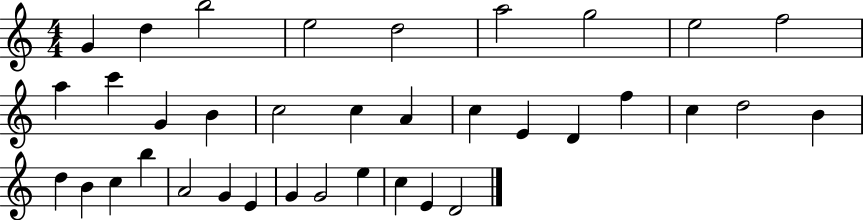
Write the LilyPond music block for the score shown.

{
  \clef treble
  \numericTimeSignature
  \time 4/4
  \key c \major
  g'4 d''4 b''2 | e''2 d''2 | a''2 g''2 | e''2 f''2 | \break a''4 c'''4 g'4 b'4 | c''2 c''4 a'4 | c''4 e'4 d'4 f''4 | c''4 d''2 b'4 | \break d''4 b'4 c''4 b''4 | a'2 g'4 e'4 | g'4 g'2 e''4 | c''4 e'4 d'2 | \break \bar "|."
}